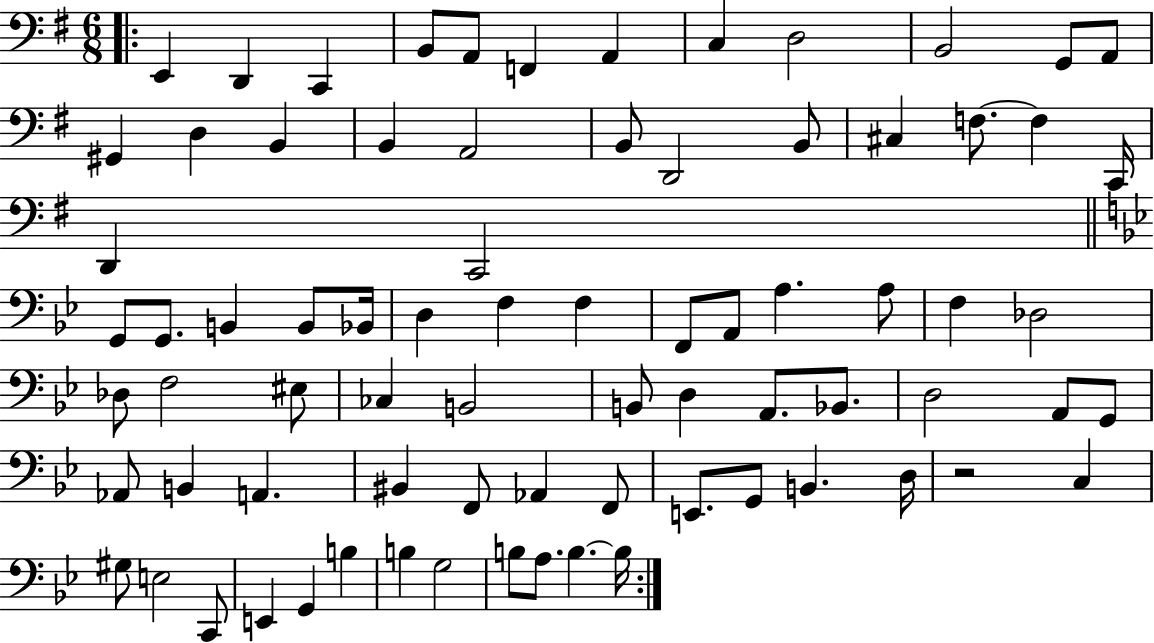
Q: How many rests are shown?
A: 1